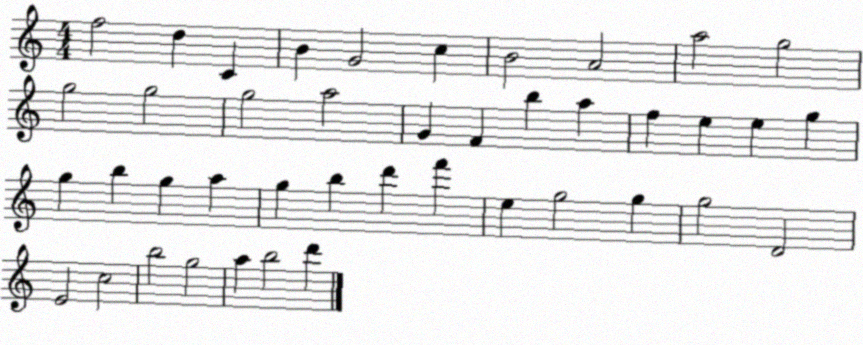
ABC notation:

X:1
T:
M:4/4
L:1/8
K:C
f4 d2 C2 | B2 G4 c2 | B4 A4 | a4 g4 |
g4 g4 | g4 a4 | G2 F2 b2 a2 | f2 e2 e2 g2 |
g2 b2 g2 a2 | g2 b2 d'2 f'2 | e2 g4 g2 | g4 D4 |
E4 c4 | b4 g4 | a2 b4 d'2 |]